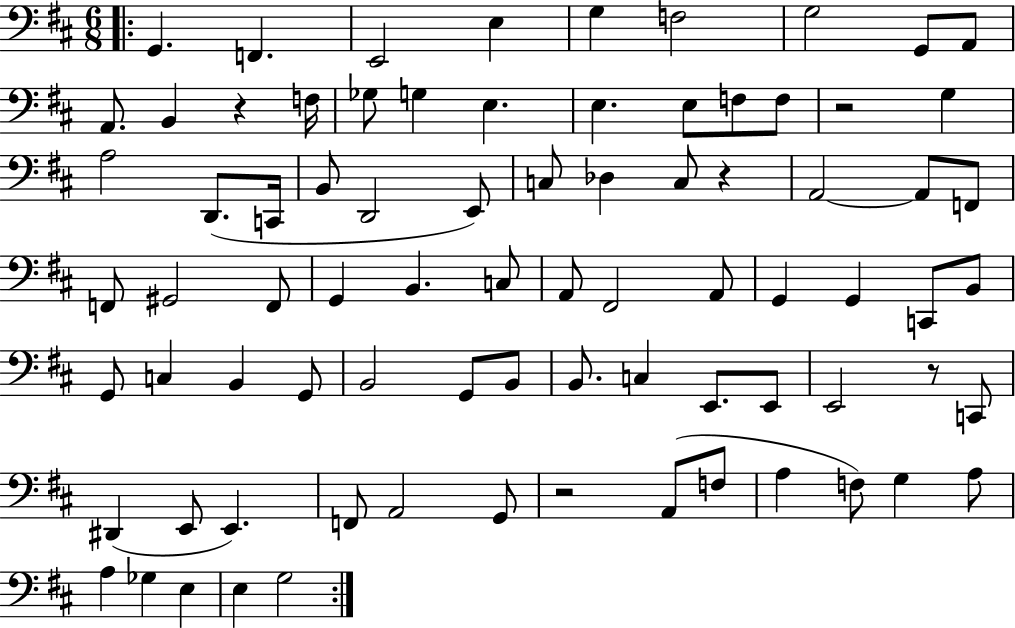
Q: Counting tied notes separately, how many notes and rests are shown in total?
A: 80